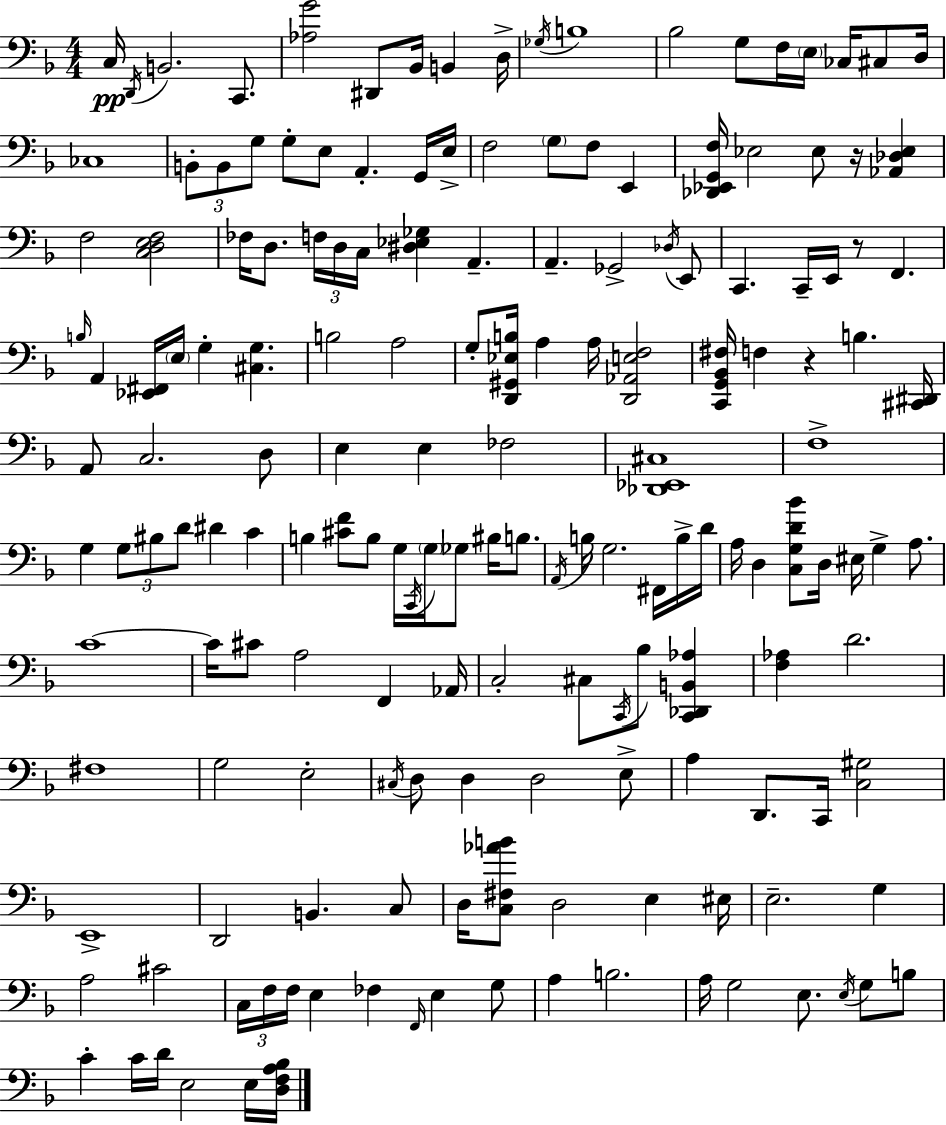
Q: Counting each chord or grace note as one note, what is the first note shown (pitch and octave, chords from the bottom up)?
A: C3